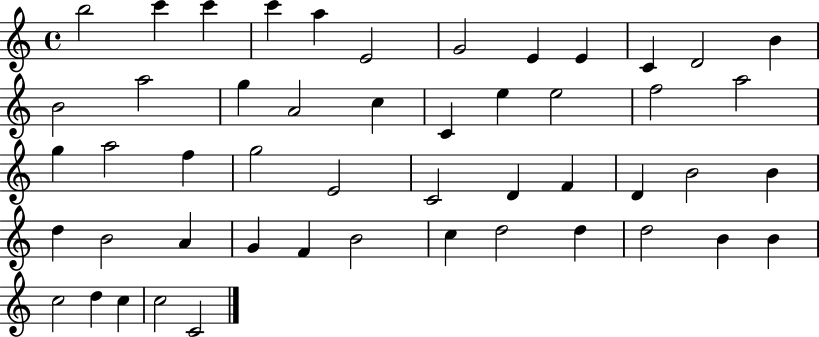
{
  \clef treble
  \time 4/4
  \defaultTimeSignature
  \key c \major
  b''2 c'''4 c'''4 | c'''4 a''4 e'2 | g'2 e'4 e'4 | c'4 d'2 b'4 | \break b'2 a''2 | g''4 a'2 c''4 | c'4 e''4 e''2 | f''2 a''2 | \break g''4 a''2 f''4 | g''2 e'2 | c'2 d'4 f'4 | d'4 b'2 b'4 | \break d''4 b'2 a'4 | g'4 f'4 b'2 | c''4 d''2 d''4 | d''2 b'4 b'4 | \break c''2 d''4 c''4 | c''2 c'2 | \bar "|."
}